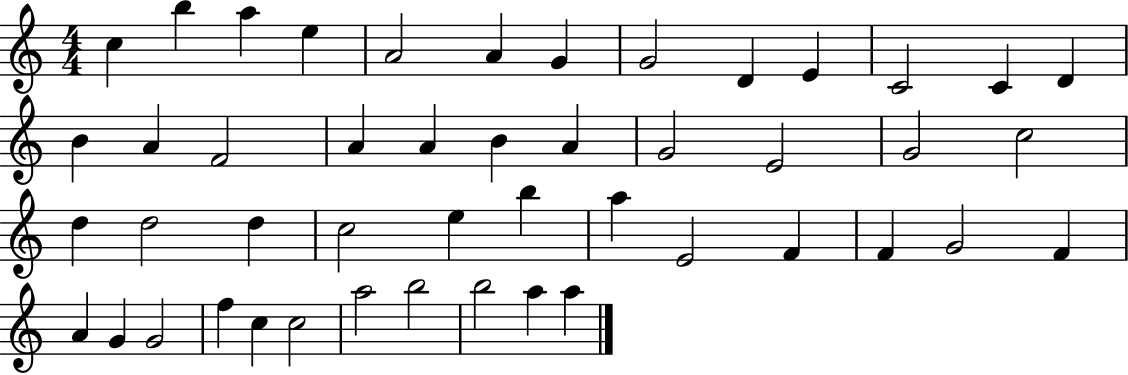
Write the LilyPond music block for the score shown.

{
  \clef treble
  \numericTimeSignature
  \time 4/4
  \key c \major
  c''4 b''4 a''4 e''4 | a'2 a'4 g'4 | g'2 d'4 e'4 | c'2 c'4 d'4 | \break b'4 a'4 f'2 | a'4 a'4 b'4 a'4 | g'2 e'2 | g'2 c''2 | \break d''4 d''2 d''4 | c''2 e''4 b''4 | a''4 e'2 f'4 | f'4 g'2 f'4 | \break a'4 g'4 g'2 | f''4 c''4 c''2 | a''2 b''2 | b''2 a''4 a''4 | \break \bar "|."
}